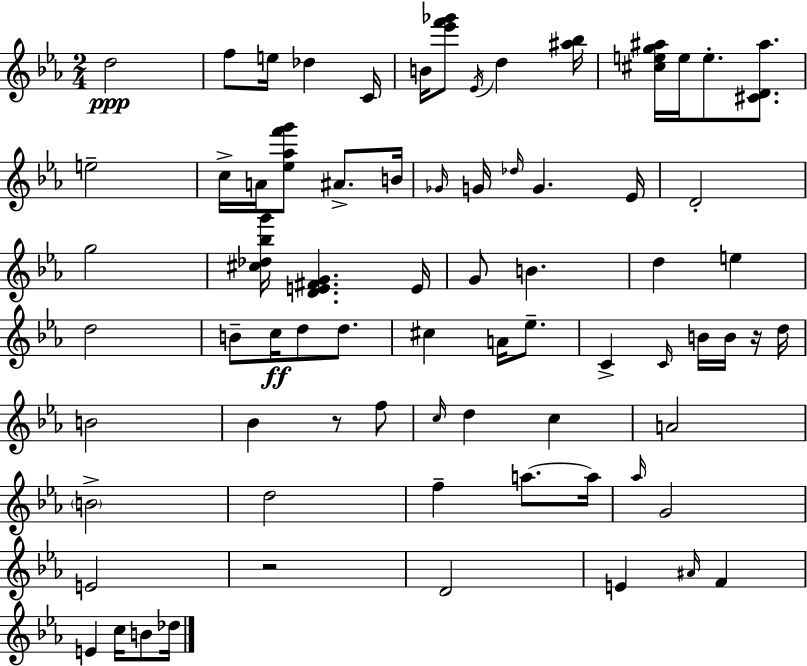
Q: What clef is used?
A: treble